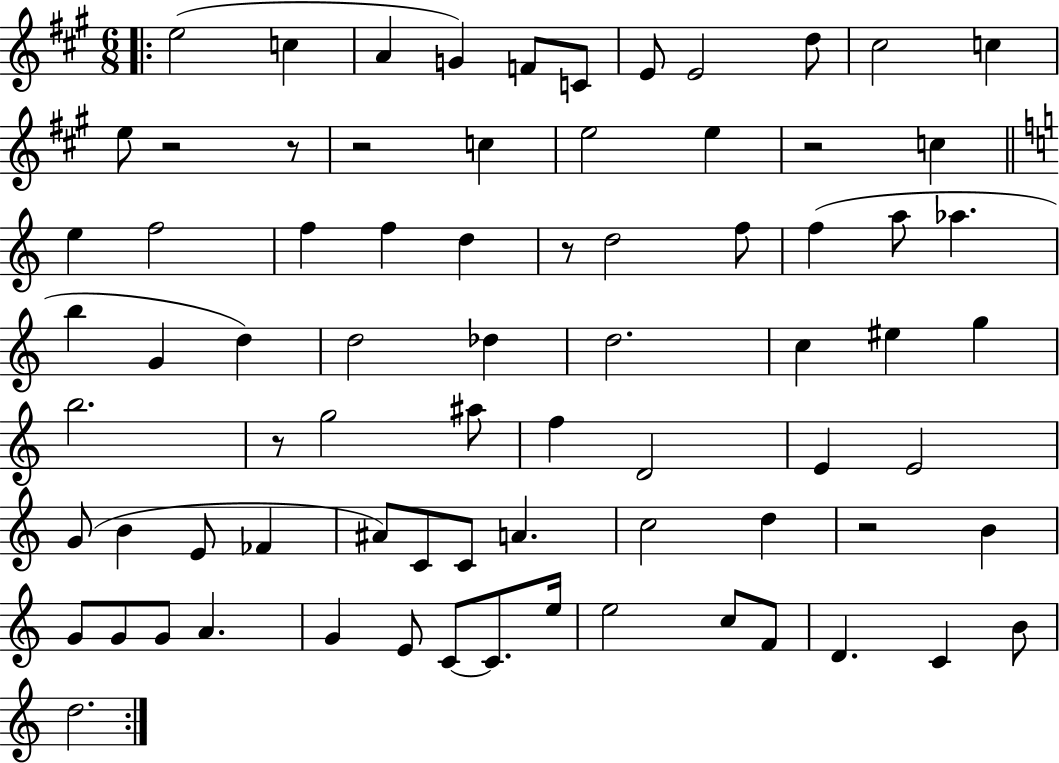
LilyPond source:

{
  \clef treble
  \numericTimeSignature
  \time 6/8
  \key a \major
  \repeat volta 2 { \bar ".|:" e''2( c''4 | a'4 g'4) f'8 c'8 | e'8 e'2 d''8 | cis''2 c''4 | \break e''8 r2 r8 | r2 c''4 | e''2 e''4 | r2 c''4 | \break \bar "||" \break \key a \minor e''4 f''2 | f''4 f''4 d''4 | r8 d''2 f''8 | f''4( a''8 aes''4. | \break b''4 g'4 d''4) | d''2 des''4 | d''2. | c''4 eis''4 g''4 | \break b''2. | r8 g''2 ais''8 | f''4 d'2 | e'4 e'2 | \break g'8( b'4 e'8 fes'4 | ais'8) c'8 c'8 a'4. | c''2 d''4 | r2 b'4 | \break g'8 g'8 g'8 a'4. | g'4 e'8 c'8~ c'8. e''16 | e''2 c''8 f'8 | d'4. c'4 b'8 | \break d''2. | }
}